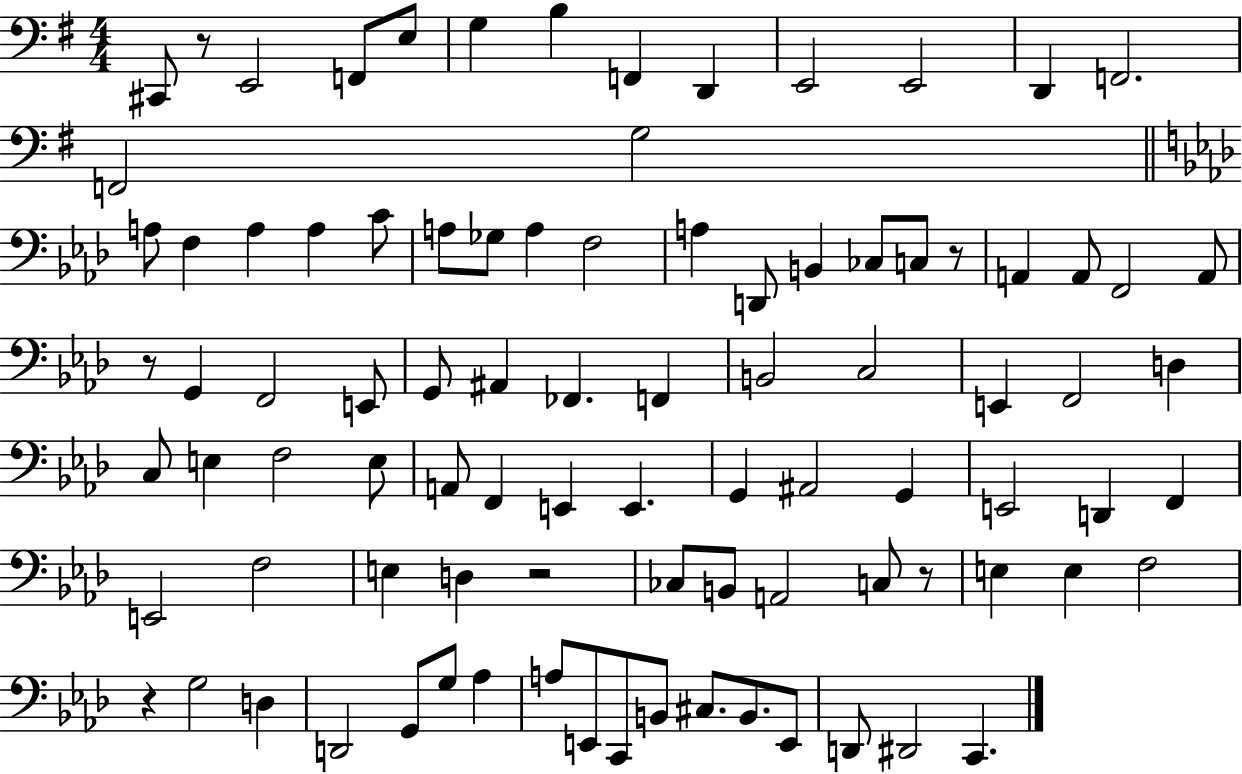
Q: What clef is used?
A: bass